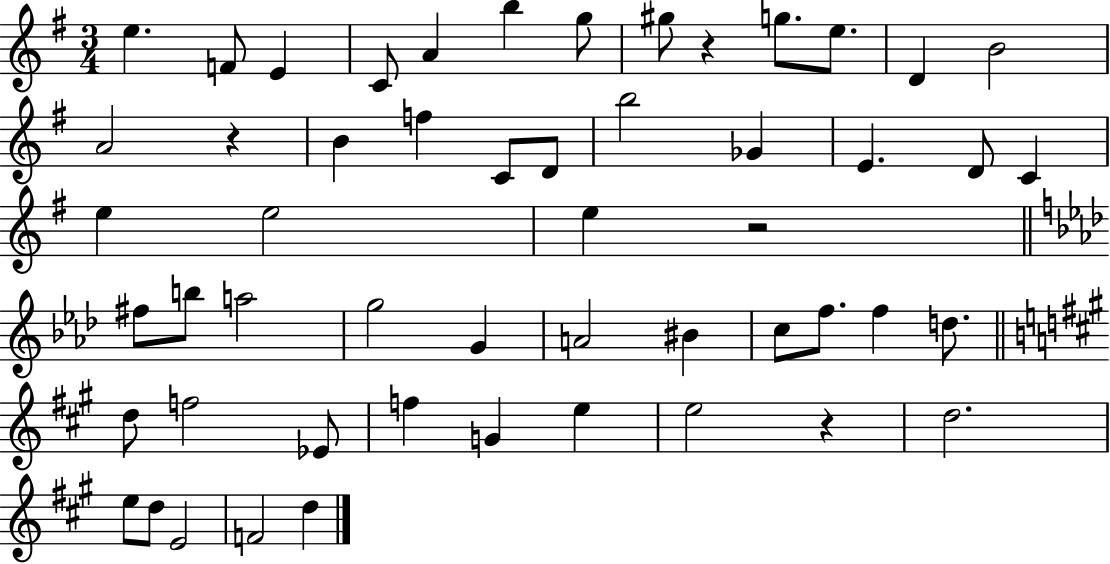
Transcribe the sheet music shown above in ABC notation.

X:1
T:
M:3/4
L:1/8
K:G
e3 =F E2 | C A2 b2 g | ^g z2 =g3/2 e3/2 | D2 B4 |
A4 z2 | B2 =f2 C D | b4 _G2 | E3 D C2 |
e2 e4 | e2 z4 ||
K:Fm
^f =b =a4 | g4 G2 | =A4 ^B2 | c f3/2 f2 =d3/2 ||
K:A
d =f4 _E | =f2 =G2 e2 | e4 z2 | d6 |
e d E4 | =F4 d2 |]